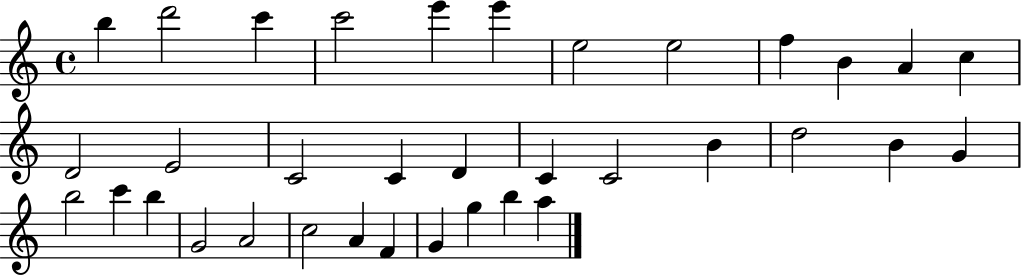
X:1
T:
M:C
L:1/8
K:C
b2 d'4 c'2 | c'4 e'2 e'2 | e4 e4 | f2 B2 A2 c2 |
D4 E4 | C4 C2 D2 | C2 C4 B2 | d4 B2 G2 |
b4 c'2 b2 | G4 A4 | c4 A2 F2 | G2 g2 b2 a2 |]